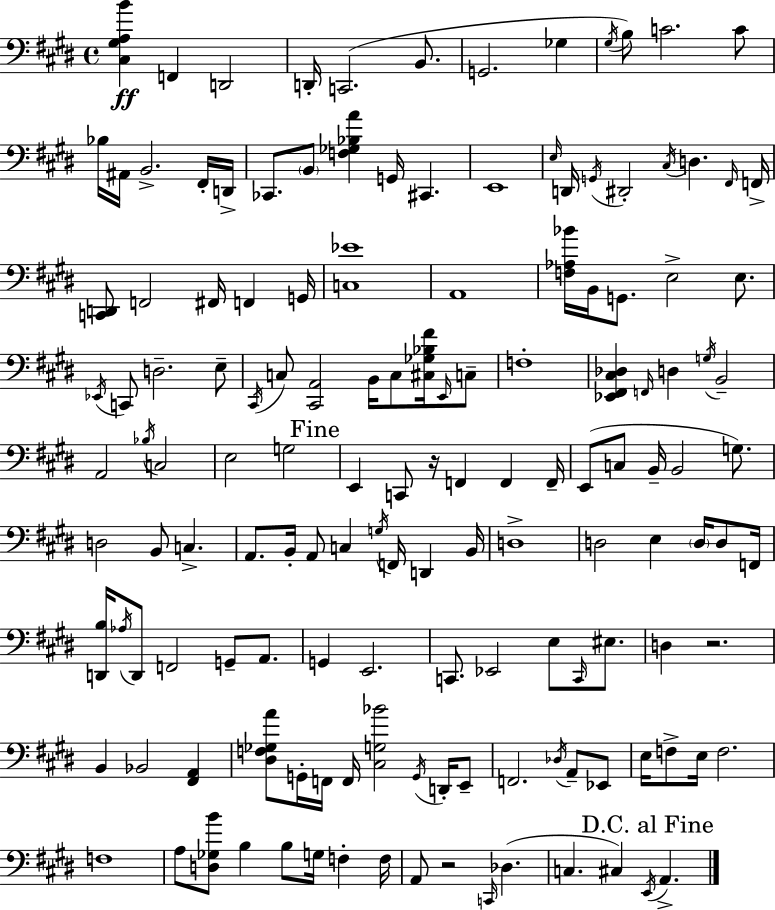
X:1
T:
M:C
L:1/8
K:E clef=bass
!ff![C,G,A,B]2 =F,,2 =D,,4 | .=D,,/2 (=C,,6 B,,3/2 | =G,,6 _G,2 | {/G,/2} B,) =C6 =C |
_B,/2 ^A,,/2 !accent!=B,,6 .F,,/2 !accent!=D,,/2 | _C,,3/2 B,, [=F,_G,_B,A]2 =G,,/2 ^C,,3 | E,,8 | {E,/2} =D,,/2 {/=G,,/2} .^D,,4 {/C,/2} =D,3 {F,,/2} !accent!=F,,/2 |
[=C,,=D,,] =F,,4 ^F,,/2 =F,,2 =G,,/2 | [=C,_E]8 | A,,8 | [=F,_A,_B]/2 =B,,/2 =G,,3/2 !accent!E,4 E,3/2 |
{/_E,,/2} =C,, !tenuto!=D,6 !tenuto!=E, | {/C,,/2} =C, [^C,,A,,]4 B,,/2 =C, [^C,_G,_B,F]/2 {E,,/2} !tenuto!=C, | .=F,8 | [_E,,F,,C,_D,]2 {=F,,/2} =D,2 {/=G,/2} !tenuto!B,,4 |
A,,4 {/_B,/2} =C,4 | E,4 =G,4 "^Fine"| E,,2 =C,, z/2 =F,,2 =F,,2 !tenuto!=F,,/2 | (E,, =C, !tenuto!B,,/2 B,,4 =G,3/2) |
=D,4 B,, !accent!=C,3 | A,,3/2 .B,,/2 A,, =C,2 {/=G,/2} =F,,/2 =D,,2 B,,/2 | !accent!=D,8 | =D,4 E,2 =D,/2 =D, =F,,/2 |
[=D,,B,]/2 {/_A,/2} =D,, =F,,4 !tenuto!=G,, =A,,3/2 | =G,,2 E,,6 | =C,,3/2 _E,,4 =E, {=C,,/2} ^E,3/2 | =D,2 z6 |
B,,2 _B,,4 [F,,A,,]2 | [D,=F,_G,A] .=G,,/2 =F,,/2 =F,,/2 [C,=G,_B]4 {/=G,,/2} .=D,,/2 !tenuto!E,, | =F,,6 {/_D,/2} !tenuto!A,, _E,, | E,/2 !accent!=F, E,/2 =F,6 |
=F,8 | A, [=D,_G,B] B,2 B, =G,/2 .=F,2 =F,/2 | A,, z4 {=C,,/2} (_D,3 | =C,3 ^C,2) {/E,,/2} !accent!A,,3 "^D.C. al Fine"|]